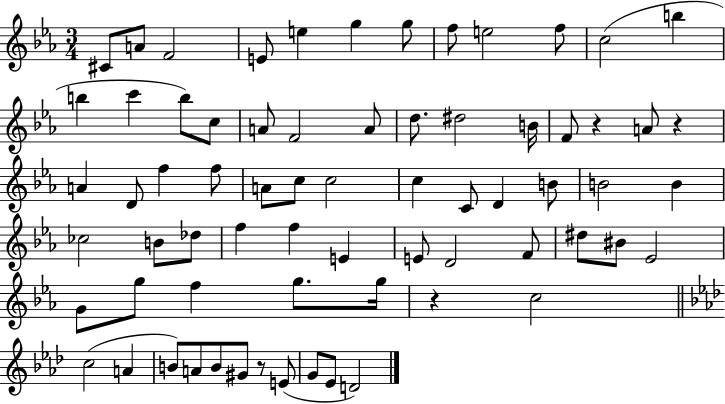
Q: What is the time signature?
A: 3/4